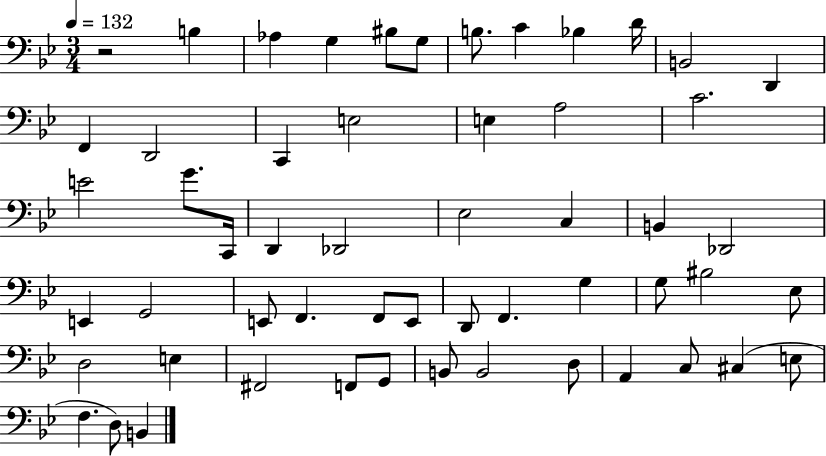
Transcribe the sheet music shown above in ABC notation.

X:1
T:
M:3/4
L:1/8
Q:1/4=132
K:Bb clef=bass
z4 =B,2 | _A,2 G,2 ^B, G, | =B,3/2 C2 _B,2 D/2 | =B,,4 D,,2 |
F,,2 D,,4 | C,,2 =E,4 | =E,2 A,4 | C6 |
=E4 G3/2 C,,/2 | D,,2 _D,,4 | E,4 C,2 | =B,,2 _D,,4 |
=E,,2 G,,4 | =E,, F,,3 F,, =E,, | D,, F,,3 G,2 | G, ^B,4 E, |
D,4 =E,2 | ^F,,4 =F,, G,, | =B,, =B,,4 D, | A,,2 C, (^C,2 =E, |
F,3 D,) =B,,2 |]